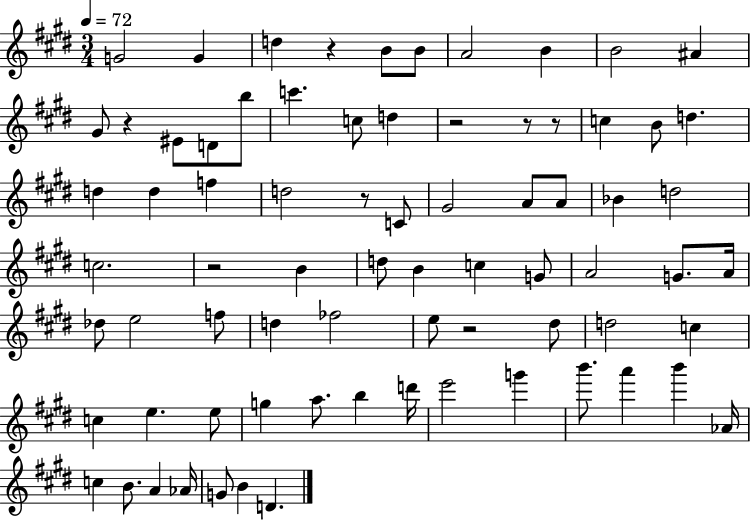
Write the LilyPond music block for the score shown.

{
  \clef treble
  \numericTimeSignature
  \time 3/4
  \key e \major
  \tempo 4 = 72
  g'2 g'4 | d''4 r4 b'8 b'8 | a'2 b'4 | b'2 ais'4 | \break gis'8 r4 eis'8 d'8 b''8 | c'''4. c''8 d''4 | r2 r8 r8 | c''4 b'8 d''4. | \break d''4 d''4 f''4 | d''2 r8 c'8 | gis'2 a'8 a'8 | bes'4 d''2 | \break c''2. | r2 b'4 | d''8 b'4 c''4 g'8 | a'2 g'8. a'16 | \break des''8 e''2 f''8 | d''4 fes''2 | e''8 r2 dis''8 | d''2 c''4 | \break c''4 e''4. e''8 | g''4 a''8. b''4 d'''16 | e'''2 g'''4 | b'''8. a'''4 b'''4 aes'16 | \break c''4 b'8. a'4 aes'16 | g'8 b'4 d'4. | \bar "|."
}